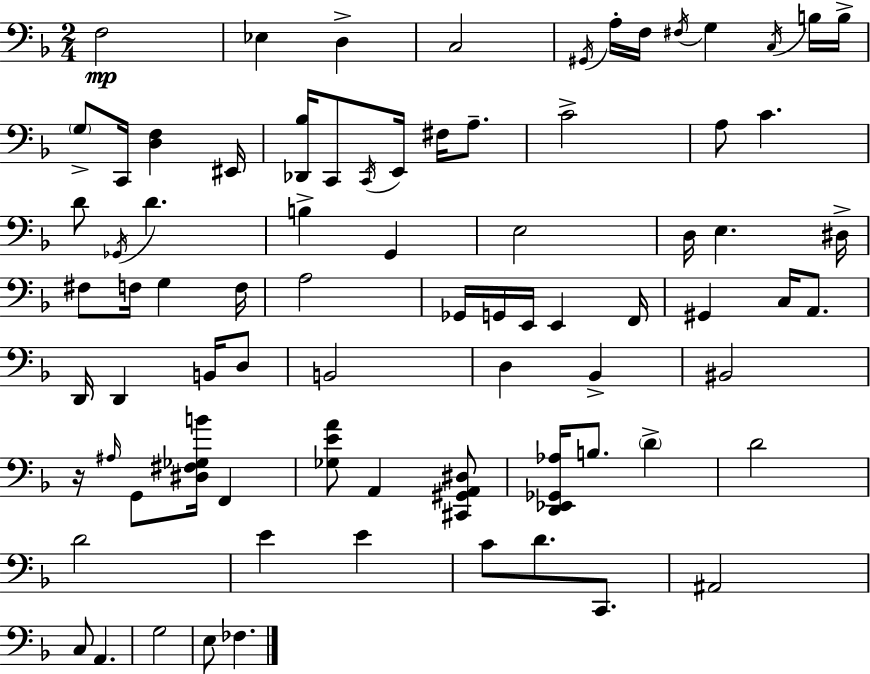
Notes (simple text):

F3/h Eb3/q D3/q C3/h {G#2/s} A3/s F3/s {F#3/s} G3/q {C3/s} B3/s B3/s G3/e C2/s [D3,F3]/q E#2/s [Db2,Bb3]/s C2/e {C2/s} E2/s F#3/s A3/e. C4/h A3/e C4/q. D4/e {Gb2/s} D4/q. B3/q G2/q E3/h D3/s E3/q. D#3/s F#3/e F3/s G3/q F3/s A3/h Gb2/s G2/s E2/s E2/q F2/s G#2/q C3/s A2/e. D2/s D2/q B2/s D3/e B2/h D3/q Bb2/q B#2/h R/s {A#3/s} G2/e [D#3,F#3,Gb3,B4]/s F2/q [Gb3,E4,A4]/e A2/q [C#2,G#2,A2,D#3]/e [D2,Eb2,Gb2,Ab3]/s B3/e. D4/q D4/h D4/h E4/q E4/q C4/e D4/e. C2/e. A#2/h C3/e A2/q. G3/h E3/e Fb3/q.